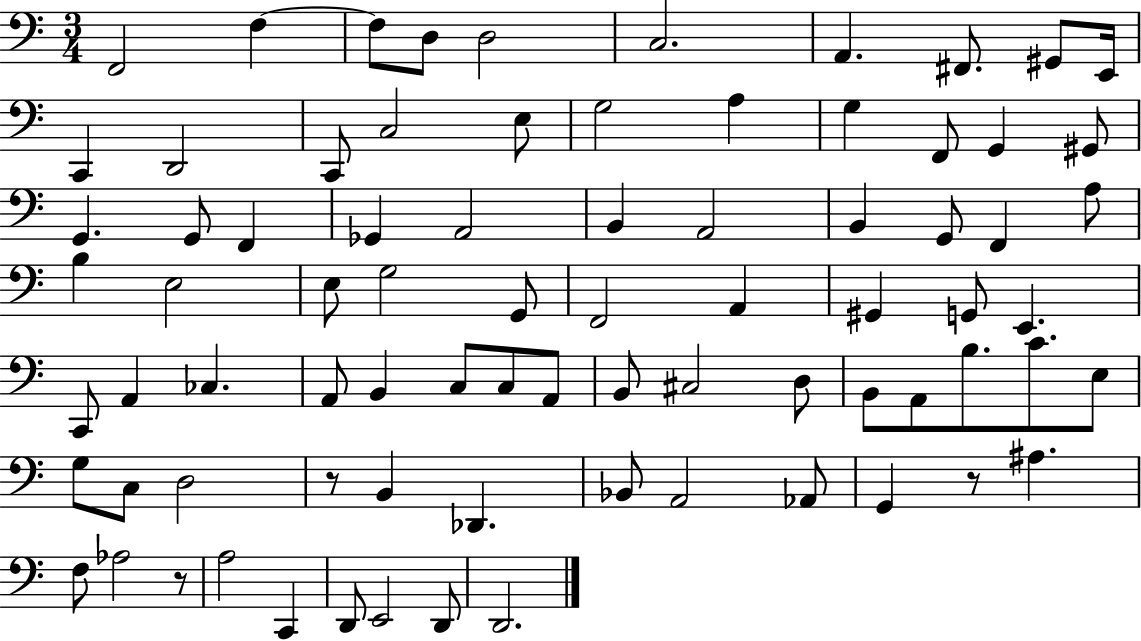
F2/h F3/q F3/e D3/e D3/h C3/h. A2/q. F#2/e. G#2/e E2/s C2/q D2/h C2/e C3/h E3/e G3/h A3/q G3/q F2/e G2/q G#2/e G2/q. G2/e F2/q Gb2/q A2/h B2/q A2/h B2/q G2/e F2/q A3/e B3/q E3/h E3/e G3/h G2/e F2/h A2/q G#2/q G2/e E2/q. C2/e A2/q Cb3/q. A2/e B2/q C3/e C3/e A2/e B2/e C#3/h D3/e B2/e A2/e B3/e. C4/e. E3/e G3/e C3/e D3/h R/e B2/q Db2/q. Bb2/e A2/h Ab2/e G2/q R/e A#3/q. F3/e Ab3/h R/e A3/h C2/q D2/e E2/h D2/e D2/h.